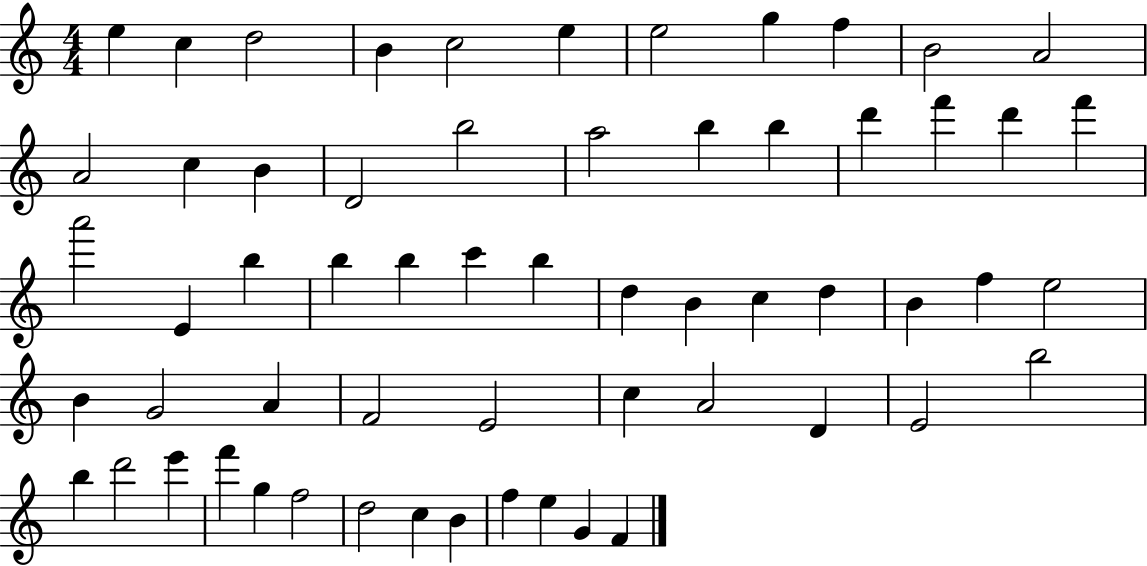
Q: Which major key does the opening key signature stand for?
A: C major